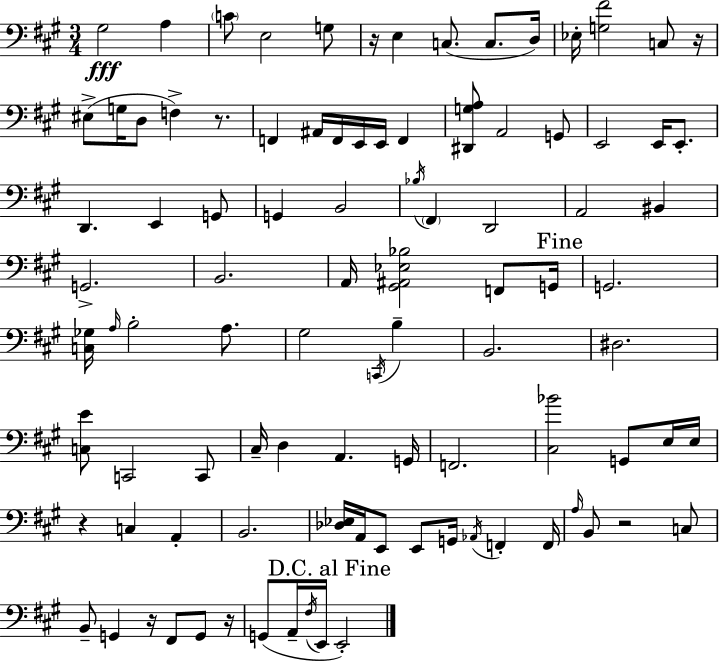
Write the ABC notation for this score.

X:1
T:
M:3/4
L:1/8
K:A clef=bass
!fff!G,4 A,2 | =C E,4 =G, | z/2 E,2 (=C,3/2 =C,3/2 D,/2) | ._E,/2 [=G,F]4 =C, z/2 |
(!accent!^E, =G,/2 D, !accent!=F,2) z3/2 | =F,,2 ^A,,/2 =F,,/2 E,,/2 E,,/2 =F,,2 | [^D,,=G,A,] A,,4 =G,, | E,,4 E,,/2 .E,,3/2 |
D,,3 E,,2 =G,, | =G,,2 B,,4 | {/_B,/2} F,,2 D,,4 | A,,4 ^B,,2 |
!accent!=G,,6 | B,,6 | A,,/2 [G,,^A,,_E,_B,]4 =F,, =G,,/2 "^Fine"| =G,,6 |
[=C,_G,]/2 {A,/2} .B,4 A,3/2 | G,4 {/=C,,/2} !tenuto!B,2 | B,,6 | ^D,6 |
[=C,E] =C,,4 =C,, | !tenuto!C,/2 D,2 A,,3 =G,,/2 | =F,,6 | [C,_B]4 =G,, E,/2 E,/2 |
z2 =C,2 .A,,2 | B,,6 | [_D,_E,]/2 A,,/2 =E,, =E,, =G,,/2 {/_A,,/2} .=F,,2 =F,,/2 | {A,/2} B,, z4 =C, |
!tenuto!B,, =G,,2 z/2 F,, =G,, z/2 | (=G,, !tenuto!A,,/2 {/F,/2} E,,/2 .E,,4) "^D.C. al Fine"|]